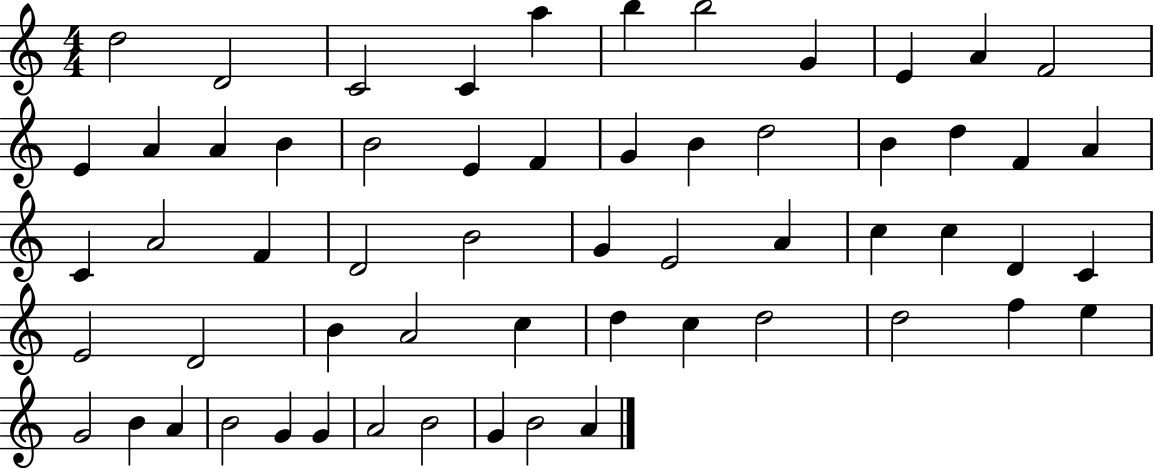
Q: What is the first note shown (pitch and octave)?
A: D5